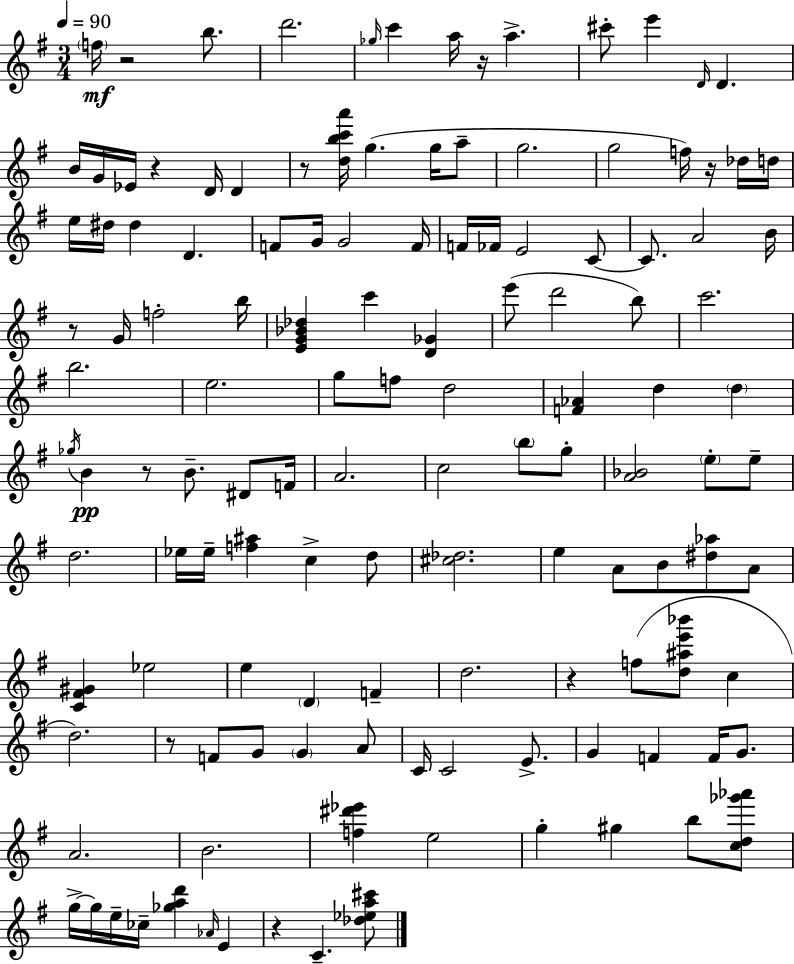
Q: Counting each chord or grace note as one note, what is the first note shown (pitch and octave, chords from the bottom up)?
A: F5